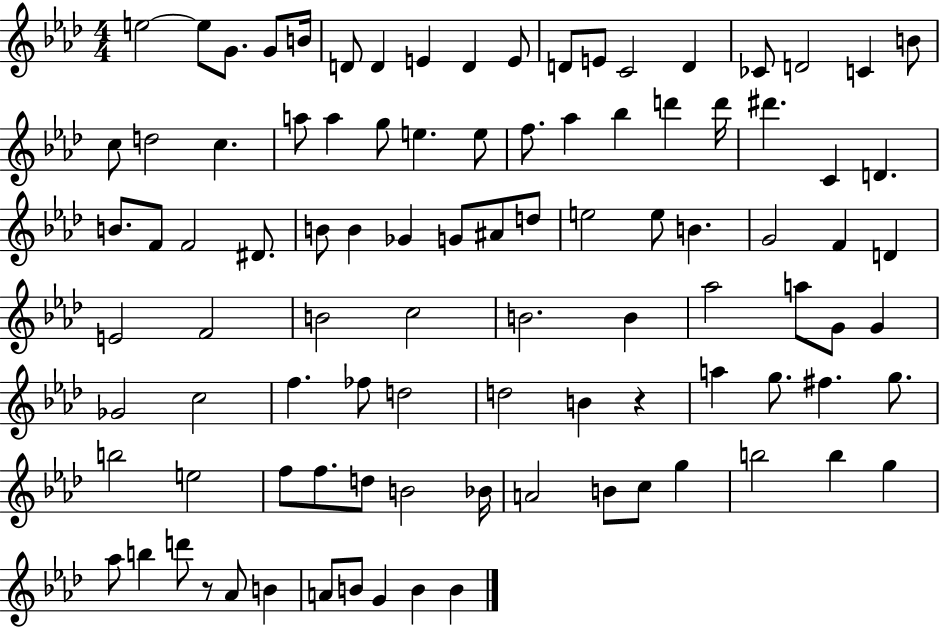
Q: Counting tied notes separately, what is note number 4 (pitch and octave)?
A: G4